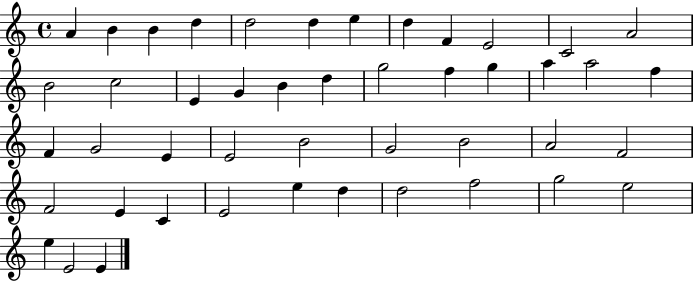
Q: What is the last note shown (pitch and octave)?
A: E4